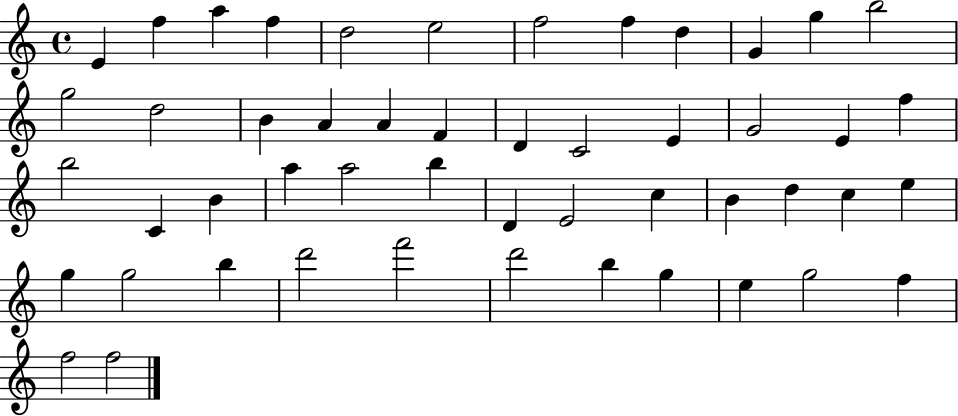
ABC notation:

X:1
T:
M:C
L:1/8
K:C
E2 f2 a2 f2 | d4 e4 | f4 f2 d2 | G2 g2 b4 |
g4 d4 | B2 A2 A2 F2 | D2 C4 E2 | G4 E2 f2 |
b4 C2 B2 | a2 a4 b2 | D2 E4 c2 | B2 d2 c2 e2 |
g2 g4 b2 | d'4 f'4 | d'4 b2 g2 | e2 g4 f2 |
f4 f4 |]